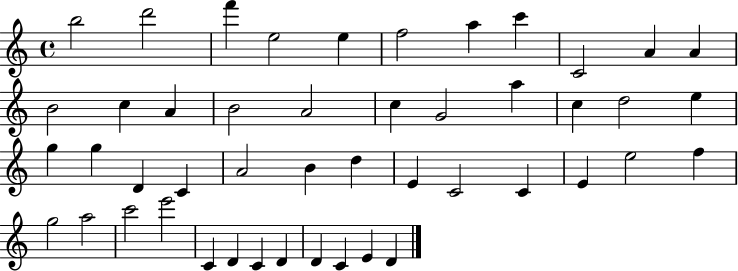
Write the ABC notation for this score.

X:1
T:
M:C
L:1/8
K:C
b4 d'4 | f'2 e4 e2 | f4 a2 c'2 | C4 A2 A2 |
B4 c2 A2 | B4 A4 | c2 G4 a2 | c2 d4 e2 |
g2 g2 D2 C2 | A4 B2 d2 | E2 C4 C2 | E2 e4 f2 |
g4 a4 | c'4 e'4 | C2 D2 C2 D2 | D2 C2 E2 D2 |]